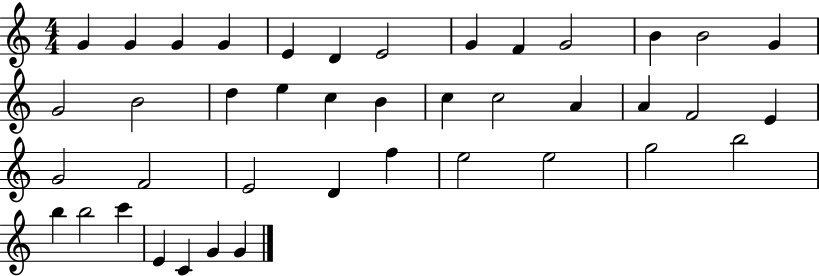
{
  \clef treble
  \numericTimeSignature
  \time 4/4
  \key c \major
  g'4 g'4 g'4 g'4 | e'4 d'4 e'2 | g'4 f'4 g'2 | b'4 b'2 g'4 | \break g'2 b'2 | d''4 e''4 c''4 b'4 | c''4 c''2 a'4 | a'4 f'2 e'4 | \break g'2 f'2 | e'2 d'4 f''4 | e''2 e''2 | g''2 b''2 | \break b''4 b''2 c'''4 | e'4 c'4 g'4 g'4 | \bar "|."
}